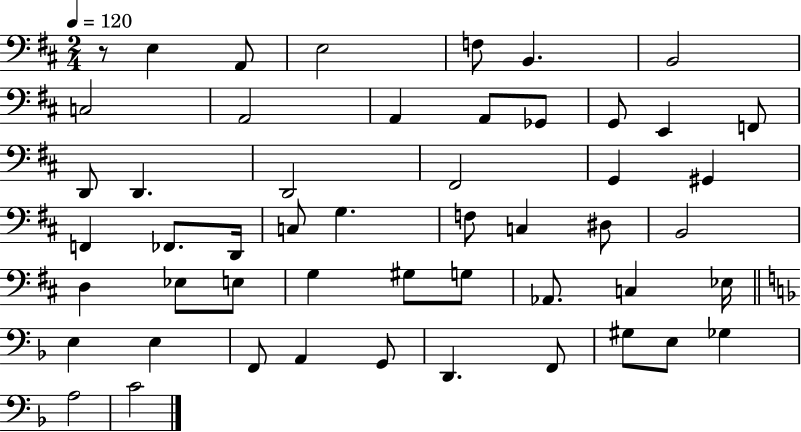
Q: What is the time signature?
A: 2/4